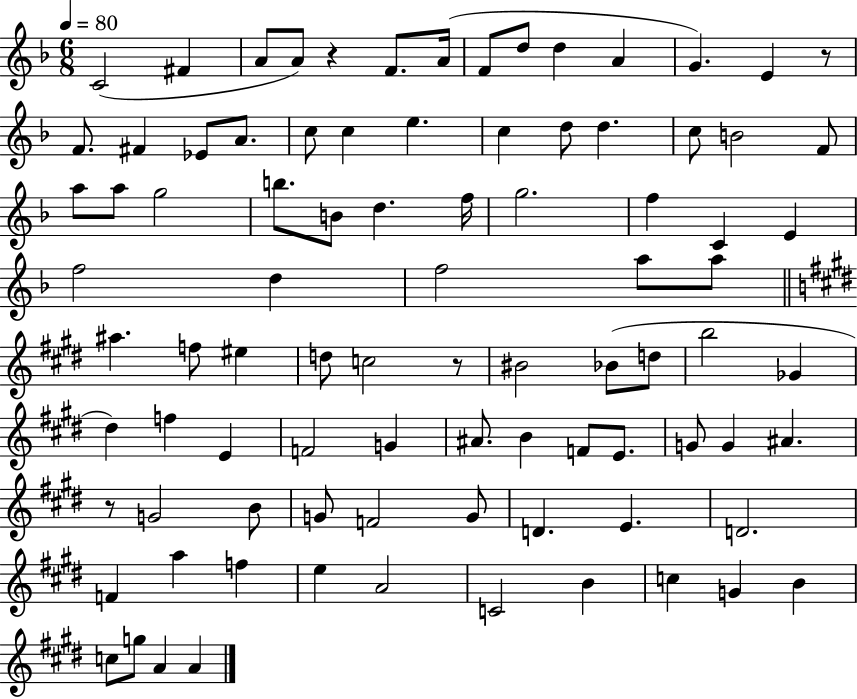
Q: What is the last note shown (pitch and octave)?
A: A4